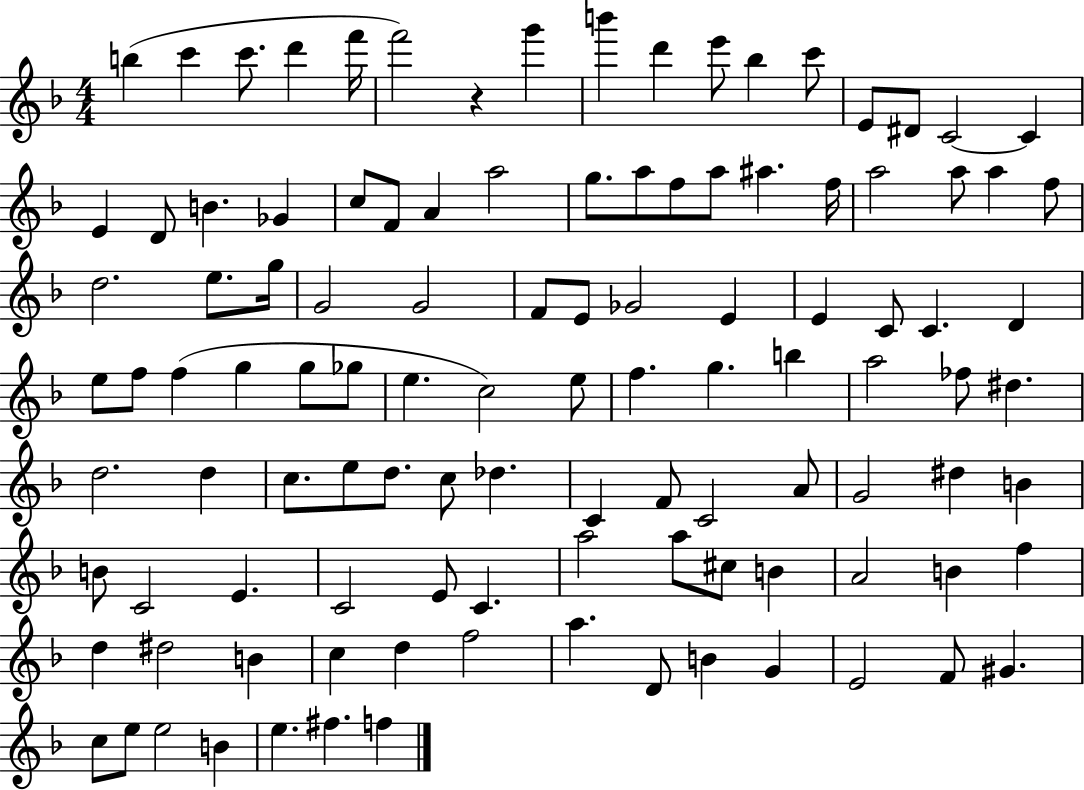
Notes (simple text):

B5/q C6/q C6/e. D6/q F6/s F6/h R/q G6/q B6/q D6/q E6/e Bb5/q C6/e E4/e D#4/e C4/h C4/q E4/q D4/e B4/q. Gb4/q C5/e F4/e A4/q A5/h G5/e. A5/e F5/e A5/e A#5/q. F5/s A5/h A5/e A5/q F5/e D5/h. E5/e. G5/s G4/h G4/h F4/e E4/e Gb4/h E4/q E4/q C4/e C4/q. D4/q E5/e F5/e F5/q G5/q G5/e Gb5/e E5/q. C5/h E5/e F5/q. G5/q. B5/q A5/h Fb5/e D#5/q. D5/h. D5/q C5/e. E5/e D5/e. C5/e Db5/q. C4/q F4/e C4/h A4/e G4/h D#5/q B4/q B4/e C4/h E4/q. C4/h E4/e C4/q. A5/h A5/e C#5/e B4/q A4/h B4/q F5/q D5/q D#5/h B4/q C5/q D5/q F5/h A5/q. D4/e B4/q G4/q E4/h F4/e G#4/q. C5/e E5/e E5/h B4/q E5/q. F#5/q. F5/q